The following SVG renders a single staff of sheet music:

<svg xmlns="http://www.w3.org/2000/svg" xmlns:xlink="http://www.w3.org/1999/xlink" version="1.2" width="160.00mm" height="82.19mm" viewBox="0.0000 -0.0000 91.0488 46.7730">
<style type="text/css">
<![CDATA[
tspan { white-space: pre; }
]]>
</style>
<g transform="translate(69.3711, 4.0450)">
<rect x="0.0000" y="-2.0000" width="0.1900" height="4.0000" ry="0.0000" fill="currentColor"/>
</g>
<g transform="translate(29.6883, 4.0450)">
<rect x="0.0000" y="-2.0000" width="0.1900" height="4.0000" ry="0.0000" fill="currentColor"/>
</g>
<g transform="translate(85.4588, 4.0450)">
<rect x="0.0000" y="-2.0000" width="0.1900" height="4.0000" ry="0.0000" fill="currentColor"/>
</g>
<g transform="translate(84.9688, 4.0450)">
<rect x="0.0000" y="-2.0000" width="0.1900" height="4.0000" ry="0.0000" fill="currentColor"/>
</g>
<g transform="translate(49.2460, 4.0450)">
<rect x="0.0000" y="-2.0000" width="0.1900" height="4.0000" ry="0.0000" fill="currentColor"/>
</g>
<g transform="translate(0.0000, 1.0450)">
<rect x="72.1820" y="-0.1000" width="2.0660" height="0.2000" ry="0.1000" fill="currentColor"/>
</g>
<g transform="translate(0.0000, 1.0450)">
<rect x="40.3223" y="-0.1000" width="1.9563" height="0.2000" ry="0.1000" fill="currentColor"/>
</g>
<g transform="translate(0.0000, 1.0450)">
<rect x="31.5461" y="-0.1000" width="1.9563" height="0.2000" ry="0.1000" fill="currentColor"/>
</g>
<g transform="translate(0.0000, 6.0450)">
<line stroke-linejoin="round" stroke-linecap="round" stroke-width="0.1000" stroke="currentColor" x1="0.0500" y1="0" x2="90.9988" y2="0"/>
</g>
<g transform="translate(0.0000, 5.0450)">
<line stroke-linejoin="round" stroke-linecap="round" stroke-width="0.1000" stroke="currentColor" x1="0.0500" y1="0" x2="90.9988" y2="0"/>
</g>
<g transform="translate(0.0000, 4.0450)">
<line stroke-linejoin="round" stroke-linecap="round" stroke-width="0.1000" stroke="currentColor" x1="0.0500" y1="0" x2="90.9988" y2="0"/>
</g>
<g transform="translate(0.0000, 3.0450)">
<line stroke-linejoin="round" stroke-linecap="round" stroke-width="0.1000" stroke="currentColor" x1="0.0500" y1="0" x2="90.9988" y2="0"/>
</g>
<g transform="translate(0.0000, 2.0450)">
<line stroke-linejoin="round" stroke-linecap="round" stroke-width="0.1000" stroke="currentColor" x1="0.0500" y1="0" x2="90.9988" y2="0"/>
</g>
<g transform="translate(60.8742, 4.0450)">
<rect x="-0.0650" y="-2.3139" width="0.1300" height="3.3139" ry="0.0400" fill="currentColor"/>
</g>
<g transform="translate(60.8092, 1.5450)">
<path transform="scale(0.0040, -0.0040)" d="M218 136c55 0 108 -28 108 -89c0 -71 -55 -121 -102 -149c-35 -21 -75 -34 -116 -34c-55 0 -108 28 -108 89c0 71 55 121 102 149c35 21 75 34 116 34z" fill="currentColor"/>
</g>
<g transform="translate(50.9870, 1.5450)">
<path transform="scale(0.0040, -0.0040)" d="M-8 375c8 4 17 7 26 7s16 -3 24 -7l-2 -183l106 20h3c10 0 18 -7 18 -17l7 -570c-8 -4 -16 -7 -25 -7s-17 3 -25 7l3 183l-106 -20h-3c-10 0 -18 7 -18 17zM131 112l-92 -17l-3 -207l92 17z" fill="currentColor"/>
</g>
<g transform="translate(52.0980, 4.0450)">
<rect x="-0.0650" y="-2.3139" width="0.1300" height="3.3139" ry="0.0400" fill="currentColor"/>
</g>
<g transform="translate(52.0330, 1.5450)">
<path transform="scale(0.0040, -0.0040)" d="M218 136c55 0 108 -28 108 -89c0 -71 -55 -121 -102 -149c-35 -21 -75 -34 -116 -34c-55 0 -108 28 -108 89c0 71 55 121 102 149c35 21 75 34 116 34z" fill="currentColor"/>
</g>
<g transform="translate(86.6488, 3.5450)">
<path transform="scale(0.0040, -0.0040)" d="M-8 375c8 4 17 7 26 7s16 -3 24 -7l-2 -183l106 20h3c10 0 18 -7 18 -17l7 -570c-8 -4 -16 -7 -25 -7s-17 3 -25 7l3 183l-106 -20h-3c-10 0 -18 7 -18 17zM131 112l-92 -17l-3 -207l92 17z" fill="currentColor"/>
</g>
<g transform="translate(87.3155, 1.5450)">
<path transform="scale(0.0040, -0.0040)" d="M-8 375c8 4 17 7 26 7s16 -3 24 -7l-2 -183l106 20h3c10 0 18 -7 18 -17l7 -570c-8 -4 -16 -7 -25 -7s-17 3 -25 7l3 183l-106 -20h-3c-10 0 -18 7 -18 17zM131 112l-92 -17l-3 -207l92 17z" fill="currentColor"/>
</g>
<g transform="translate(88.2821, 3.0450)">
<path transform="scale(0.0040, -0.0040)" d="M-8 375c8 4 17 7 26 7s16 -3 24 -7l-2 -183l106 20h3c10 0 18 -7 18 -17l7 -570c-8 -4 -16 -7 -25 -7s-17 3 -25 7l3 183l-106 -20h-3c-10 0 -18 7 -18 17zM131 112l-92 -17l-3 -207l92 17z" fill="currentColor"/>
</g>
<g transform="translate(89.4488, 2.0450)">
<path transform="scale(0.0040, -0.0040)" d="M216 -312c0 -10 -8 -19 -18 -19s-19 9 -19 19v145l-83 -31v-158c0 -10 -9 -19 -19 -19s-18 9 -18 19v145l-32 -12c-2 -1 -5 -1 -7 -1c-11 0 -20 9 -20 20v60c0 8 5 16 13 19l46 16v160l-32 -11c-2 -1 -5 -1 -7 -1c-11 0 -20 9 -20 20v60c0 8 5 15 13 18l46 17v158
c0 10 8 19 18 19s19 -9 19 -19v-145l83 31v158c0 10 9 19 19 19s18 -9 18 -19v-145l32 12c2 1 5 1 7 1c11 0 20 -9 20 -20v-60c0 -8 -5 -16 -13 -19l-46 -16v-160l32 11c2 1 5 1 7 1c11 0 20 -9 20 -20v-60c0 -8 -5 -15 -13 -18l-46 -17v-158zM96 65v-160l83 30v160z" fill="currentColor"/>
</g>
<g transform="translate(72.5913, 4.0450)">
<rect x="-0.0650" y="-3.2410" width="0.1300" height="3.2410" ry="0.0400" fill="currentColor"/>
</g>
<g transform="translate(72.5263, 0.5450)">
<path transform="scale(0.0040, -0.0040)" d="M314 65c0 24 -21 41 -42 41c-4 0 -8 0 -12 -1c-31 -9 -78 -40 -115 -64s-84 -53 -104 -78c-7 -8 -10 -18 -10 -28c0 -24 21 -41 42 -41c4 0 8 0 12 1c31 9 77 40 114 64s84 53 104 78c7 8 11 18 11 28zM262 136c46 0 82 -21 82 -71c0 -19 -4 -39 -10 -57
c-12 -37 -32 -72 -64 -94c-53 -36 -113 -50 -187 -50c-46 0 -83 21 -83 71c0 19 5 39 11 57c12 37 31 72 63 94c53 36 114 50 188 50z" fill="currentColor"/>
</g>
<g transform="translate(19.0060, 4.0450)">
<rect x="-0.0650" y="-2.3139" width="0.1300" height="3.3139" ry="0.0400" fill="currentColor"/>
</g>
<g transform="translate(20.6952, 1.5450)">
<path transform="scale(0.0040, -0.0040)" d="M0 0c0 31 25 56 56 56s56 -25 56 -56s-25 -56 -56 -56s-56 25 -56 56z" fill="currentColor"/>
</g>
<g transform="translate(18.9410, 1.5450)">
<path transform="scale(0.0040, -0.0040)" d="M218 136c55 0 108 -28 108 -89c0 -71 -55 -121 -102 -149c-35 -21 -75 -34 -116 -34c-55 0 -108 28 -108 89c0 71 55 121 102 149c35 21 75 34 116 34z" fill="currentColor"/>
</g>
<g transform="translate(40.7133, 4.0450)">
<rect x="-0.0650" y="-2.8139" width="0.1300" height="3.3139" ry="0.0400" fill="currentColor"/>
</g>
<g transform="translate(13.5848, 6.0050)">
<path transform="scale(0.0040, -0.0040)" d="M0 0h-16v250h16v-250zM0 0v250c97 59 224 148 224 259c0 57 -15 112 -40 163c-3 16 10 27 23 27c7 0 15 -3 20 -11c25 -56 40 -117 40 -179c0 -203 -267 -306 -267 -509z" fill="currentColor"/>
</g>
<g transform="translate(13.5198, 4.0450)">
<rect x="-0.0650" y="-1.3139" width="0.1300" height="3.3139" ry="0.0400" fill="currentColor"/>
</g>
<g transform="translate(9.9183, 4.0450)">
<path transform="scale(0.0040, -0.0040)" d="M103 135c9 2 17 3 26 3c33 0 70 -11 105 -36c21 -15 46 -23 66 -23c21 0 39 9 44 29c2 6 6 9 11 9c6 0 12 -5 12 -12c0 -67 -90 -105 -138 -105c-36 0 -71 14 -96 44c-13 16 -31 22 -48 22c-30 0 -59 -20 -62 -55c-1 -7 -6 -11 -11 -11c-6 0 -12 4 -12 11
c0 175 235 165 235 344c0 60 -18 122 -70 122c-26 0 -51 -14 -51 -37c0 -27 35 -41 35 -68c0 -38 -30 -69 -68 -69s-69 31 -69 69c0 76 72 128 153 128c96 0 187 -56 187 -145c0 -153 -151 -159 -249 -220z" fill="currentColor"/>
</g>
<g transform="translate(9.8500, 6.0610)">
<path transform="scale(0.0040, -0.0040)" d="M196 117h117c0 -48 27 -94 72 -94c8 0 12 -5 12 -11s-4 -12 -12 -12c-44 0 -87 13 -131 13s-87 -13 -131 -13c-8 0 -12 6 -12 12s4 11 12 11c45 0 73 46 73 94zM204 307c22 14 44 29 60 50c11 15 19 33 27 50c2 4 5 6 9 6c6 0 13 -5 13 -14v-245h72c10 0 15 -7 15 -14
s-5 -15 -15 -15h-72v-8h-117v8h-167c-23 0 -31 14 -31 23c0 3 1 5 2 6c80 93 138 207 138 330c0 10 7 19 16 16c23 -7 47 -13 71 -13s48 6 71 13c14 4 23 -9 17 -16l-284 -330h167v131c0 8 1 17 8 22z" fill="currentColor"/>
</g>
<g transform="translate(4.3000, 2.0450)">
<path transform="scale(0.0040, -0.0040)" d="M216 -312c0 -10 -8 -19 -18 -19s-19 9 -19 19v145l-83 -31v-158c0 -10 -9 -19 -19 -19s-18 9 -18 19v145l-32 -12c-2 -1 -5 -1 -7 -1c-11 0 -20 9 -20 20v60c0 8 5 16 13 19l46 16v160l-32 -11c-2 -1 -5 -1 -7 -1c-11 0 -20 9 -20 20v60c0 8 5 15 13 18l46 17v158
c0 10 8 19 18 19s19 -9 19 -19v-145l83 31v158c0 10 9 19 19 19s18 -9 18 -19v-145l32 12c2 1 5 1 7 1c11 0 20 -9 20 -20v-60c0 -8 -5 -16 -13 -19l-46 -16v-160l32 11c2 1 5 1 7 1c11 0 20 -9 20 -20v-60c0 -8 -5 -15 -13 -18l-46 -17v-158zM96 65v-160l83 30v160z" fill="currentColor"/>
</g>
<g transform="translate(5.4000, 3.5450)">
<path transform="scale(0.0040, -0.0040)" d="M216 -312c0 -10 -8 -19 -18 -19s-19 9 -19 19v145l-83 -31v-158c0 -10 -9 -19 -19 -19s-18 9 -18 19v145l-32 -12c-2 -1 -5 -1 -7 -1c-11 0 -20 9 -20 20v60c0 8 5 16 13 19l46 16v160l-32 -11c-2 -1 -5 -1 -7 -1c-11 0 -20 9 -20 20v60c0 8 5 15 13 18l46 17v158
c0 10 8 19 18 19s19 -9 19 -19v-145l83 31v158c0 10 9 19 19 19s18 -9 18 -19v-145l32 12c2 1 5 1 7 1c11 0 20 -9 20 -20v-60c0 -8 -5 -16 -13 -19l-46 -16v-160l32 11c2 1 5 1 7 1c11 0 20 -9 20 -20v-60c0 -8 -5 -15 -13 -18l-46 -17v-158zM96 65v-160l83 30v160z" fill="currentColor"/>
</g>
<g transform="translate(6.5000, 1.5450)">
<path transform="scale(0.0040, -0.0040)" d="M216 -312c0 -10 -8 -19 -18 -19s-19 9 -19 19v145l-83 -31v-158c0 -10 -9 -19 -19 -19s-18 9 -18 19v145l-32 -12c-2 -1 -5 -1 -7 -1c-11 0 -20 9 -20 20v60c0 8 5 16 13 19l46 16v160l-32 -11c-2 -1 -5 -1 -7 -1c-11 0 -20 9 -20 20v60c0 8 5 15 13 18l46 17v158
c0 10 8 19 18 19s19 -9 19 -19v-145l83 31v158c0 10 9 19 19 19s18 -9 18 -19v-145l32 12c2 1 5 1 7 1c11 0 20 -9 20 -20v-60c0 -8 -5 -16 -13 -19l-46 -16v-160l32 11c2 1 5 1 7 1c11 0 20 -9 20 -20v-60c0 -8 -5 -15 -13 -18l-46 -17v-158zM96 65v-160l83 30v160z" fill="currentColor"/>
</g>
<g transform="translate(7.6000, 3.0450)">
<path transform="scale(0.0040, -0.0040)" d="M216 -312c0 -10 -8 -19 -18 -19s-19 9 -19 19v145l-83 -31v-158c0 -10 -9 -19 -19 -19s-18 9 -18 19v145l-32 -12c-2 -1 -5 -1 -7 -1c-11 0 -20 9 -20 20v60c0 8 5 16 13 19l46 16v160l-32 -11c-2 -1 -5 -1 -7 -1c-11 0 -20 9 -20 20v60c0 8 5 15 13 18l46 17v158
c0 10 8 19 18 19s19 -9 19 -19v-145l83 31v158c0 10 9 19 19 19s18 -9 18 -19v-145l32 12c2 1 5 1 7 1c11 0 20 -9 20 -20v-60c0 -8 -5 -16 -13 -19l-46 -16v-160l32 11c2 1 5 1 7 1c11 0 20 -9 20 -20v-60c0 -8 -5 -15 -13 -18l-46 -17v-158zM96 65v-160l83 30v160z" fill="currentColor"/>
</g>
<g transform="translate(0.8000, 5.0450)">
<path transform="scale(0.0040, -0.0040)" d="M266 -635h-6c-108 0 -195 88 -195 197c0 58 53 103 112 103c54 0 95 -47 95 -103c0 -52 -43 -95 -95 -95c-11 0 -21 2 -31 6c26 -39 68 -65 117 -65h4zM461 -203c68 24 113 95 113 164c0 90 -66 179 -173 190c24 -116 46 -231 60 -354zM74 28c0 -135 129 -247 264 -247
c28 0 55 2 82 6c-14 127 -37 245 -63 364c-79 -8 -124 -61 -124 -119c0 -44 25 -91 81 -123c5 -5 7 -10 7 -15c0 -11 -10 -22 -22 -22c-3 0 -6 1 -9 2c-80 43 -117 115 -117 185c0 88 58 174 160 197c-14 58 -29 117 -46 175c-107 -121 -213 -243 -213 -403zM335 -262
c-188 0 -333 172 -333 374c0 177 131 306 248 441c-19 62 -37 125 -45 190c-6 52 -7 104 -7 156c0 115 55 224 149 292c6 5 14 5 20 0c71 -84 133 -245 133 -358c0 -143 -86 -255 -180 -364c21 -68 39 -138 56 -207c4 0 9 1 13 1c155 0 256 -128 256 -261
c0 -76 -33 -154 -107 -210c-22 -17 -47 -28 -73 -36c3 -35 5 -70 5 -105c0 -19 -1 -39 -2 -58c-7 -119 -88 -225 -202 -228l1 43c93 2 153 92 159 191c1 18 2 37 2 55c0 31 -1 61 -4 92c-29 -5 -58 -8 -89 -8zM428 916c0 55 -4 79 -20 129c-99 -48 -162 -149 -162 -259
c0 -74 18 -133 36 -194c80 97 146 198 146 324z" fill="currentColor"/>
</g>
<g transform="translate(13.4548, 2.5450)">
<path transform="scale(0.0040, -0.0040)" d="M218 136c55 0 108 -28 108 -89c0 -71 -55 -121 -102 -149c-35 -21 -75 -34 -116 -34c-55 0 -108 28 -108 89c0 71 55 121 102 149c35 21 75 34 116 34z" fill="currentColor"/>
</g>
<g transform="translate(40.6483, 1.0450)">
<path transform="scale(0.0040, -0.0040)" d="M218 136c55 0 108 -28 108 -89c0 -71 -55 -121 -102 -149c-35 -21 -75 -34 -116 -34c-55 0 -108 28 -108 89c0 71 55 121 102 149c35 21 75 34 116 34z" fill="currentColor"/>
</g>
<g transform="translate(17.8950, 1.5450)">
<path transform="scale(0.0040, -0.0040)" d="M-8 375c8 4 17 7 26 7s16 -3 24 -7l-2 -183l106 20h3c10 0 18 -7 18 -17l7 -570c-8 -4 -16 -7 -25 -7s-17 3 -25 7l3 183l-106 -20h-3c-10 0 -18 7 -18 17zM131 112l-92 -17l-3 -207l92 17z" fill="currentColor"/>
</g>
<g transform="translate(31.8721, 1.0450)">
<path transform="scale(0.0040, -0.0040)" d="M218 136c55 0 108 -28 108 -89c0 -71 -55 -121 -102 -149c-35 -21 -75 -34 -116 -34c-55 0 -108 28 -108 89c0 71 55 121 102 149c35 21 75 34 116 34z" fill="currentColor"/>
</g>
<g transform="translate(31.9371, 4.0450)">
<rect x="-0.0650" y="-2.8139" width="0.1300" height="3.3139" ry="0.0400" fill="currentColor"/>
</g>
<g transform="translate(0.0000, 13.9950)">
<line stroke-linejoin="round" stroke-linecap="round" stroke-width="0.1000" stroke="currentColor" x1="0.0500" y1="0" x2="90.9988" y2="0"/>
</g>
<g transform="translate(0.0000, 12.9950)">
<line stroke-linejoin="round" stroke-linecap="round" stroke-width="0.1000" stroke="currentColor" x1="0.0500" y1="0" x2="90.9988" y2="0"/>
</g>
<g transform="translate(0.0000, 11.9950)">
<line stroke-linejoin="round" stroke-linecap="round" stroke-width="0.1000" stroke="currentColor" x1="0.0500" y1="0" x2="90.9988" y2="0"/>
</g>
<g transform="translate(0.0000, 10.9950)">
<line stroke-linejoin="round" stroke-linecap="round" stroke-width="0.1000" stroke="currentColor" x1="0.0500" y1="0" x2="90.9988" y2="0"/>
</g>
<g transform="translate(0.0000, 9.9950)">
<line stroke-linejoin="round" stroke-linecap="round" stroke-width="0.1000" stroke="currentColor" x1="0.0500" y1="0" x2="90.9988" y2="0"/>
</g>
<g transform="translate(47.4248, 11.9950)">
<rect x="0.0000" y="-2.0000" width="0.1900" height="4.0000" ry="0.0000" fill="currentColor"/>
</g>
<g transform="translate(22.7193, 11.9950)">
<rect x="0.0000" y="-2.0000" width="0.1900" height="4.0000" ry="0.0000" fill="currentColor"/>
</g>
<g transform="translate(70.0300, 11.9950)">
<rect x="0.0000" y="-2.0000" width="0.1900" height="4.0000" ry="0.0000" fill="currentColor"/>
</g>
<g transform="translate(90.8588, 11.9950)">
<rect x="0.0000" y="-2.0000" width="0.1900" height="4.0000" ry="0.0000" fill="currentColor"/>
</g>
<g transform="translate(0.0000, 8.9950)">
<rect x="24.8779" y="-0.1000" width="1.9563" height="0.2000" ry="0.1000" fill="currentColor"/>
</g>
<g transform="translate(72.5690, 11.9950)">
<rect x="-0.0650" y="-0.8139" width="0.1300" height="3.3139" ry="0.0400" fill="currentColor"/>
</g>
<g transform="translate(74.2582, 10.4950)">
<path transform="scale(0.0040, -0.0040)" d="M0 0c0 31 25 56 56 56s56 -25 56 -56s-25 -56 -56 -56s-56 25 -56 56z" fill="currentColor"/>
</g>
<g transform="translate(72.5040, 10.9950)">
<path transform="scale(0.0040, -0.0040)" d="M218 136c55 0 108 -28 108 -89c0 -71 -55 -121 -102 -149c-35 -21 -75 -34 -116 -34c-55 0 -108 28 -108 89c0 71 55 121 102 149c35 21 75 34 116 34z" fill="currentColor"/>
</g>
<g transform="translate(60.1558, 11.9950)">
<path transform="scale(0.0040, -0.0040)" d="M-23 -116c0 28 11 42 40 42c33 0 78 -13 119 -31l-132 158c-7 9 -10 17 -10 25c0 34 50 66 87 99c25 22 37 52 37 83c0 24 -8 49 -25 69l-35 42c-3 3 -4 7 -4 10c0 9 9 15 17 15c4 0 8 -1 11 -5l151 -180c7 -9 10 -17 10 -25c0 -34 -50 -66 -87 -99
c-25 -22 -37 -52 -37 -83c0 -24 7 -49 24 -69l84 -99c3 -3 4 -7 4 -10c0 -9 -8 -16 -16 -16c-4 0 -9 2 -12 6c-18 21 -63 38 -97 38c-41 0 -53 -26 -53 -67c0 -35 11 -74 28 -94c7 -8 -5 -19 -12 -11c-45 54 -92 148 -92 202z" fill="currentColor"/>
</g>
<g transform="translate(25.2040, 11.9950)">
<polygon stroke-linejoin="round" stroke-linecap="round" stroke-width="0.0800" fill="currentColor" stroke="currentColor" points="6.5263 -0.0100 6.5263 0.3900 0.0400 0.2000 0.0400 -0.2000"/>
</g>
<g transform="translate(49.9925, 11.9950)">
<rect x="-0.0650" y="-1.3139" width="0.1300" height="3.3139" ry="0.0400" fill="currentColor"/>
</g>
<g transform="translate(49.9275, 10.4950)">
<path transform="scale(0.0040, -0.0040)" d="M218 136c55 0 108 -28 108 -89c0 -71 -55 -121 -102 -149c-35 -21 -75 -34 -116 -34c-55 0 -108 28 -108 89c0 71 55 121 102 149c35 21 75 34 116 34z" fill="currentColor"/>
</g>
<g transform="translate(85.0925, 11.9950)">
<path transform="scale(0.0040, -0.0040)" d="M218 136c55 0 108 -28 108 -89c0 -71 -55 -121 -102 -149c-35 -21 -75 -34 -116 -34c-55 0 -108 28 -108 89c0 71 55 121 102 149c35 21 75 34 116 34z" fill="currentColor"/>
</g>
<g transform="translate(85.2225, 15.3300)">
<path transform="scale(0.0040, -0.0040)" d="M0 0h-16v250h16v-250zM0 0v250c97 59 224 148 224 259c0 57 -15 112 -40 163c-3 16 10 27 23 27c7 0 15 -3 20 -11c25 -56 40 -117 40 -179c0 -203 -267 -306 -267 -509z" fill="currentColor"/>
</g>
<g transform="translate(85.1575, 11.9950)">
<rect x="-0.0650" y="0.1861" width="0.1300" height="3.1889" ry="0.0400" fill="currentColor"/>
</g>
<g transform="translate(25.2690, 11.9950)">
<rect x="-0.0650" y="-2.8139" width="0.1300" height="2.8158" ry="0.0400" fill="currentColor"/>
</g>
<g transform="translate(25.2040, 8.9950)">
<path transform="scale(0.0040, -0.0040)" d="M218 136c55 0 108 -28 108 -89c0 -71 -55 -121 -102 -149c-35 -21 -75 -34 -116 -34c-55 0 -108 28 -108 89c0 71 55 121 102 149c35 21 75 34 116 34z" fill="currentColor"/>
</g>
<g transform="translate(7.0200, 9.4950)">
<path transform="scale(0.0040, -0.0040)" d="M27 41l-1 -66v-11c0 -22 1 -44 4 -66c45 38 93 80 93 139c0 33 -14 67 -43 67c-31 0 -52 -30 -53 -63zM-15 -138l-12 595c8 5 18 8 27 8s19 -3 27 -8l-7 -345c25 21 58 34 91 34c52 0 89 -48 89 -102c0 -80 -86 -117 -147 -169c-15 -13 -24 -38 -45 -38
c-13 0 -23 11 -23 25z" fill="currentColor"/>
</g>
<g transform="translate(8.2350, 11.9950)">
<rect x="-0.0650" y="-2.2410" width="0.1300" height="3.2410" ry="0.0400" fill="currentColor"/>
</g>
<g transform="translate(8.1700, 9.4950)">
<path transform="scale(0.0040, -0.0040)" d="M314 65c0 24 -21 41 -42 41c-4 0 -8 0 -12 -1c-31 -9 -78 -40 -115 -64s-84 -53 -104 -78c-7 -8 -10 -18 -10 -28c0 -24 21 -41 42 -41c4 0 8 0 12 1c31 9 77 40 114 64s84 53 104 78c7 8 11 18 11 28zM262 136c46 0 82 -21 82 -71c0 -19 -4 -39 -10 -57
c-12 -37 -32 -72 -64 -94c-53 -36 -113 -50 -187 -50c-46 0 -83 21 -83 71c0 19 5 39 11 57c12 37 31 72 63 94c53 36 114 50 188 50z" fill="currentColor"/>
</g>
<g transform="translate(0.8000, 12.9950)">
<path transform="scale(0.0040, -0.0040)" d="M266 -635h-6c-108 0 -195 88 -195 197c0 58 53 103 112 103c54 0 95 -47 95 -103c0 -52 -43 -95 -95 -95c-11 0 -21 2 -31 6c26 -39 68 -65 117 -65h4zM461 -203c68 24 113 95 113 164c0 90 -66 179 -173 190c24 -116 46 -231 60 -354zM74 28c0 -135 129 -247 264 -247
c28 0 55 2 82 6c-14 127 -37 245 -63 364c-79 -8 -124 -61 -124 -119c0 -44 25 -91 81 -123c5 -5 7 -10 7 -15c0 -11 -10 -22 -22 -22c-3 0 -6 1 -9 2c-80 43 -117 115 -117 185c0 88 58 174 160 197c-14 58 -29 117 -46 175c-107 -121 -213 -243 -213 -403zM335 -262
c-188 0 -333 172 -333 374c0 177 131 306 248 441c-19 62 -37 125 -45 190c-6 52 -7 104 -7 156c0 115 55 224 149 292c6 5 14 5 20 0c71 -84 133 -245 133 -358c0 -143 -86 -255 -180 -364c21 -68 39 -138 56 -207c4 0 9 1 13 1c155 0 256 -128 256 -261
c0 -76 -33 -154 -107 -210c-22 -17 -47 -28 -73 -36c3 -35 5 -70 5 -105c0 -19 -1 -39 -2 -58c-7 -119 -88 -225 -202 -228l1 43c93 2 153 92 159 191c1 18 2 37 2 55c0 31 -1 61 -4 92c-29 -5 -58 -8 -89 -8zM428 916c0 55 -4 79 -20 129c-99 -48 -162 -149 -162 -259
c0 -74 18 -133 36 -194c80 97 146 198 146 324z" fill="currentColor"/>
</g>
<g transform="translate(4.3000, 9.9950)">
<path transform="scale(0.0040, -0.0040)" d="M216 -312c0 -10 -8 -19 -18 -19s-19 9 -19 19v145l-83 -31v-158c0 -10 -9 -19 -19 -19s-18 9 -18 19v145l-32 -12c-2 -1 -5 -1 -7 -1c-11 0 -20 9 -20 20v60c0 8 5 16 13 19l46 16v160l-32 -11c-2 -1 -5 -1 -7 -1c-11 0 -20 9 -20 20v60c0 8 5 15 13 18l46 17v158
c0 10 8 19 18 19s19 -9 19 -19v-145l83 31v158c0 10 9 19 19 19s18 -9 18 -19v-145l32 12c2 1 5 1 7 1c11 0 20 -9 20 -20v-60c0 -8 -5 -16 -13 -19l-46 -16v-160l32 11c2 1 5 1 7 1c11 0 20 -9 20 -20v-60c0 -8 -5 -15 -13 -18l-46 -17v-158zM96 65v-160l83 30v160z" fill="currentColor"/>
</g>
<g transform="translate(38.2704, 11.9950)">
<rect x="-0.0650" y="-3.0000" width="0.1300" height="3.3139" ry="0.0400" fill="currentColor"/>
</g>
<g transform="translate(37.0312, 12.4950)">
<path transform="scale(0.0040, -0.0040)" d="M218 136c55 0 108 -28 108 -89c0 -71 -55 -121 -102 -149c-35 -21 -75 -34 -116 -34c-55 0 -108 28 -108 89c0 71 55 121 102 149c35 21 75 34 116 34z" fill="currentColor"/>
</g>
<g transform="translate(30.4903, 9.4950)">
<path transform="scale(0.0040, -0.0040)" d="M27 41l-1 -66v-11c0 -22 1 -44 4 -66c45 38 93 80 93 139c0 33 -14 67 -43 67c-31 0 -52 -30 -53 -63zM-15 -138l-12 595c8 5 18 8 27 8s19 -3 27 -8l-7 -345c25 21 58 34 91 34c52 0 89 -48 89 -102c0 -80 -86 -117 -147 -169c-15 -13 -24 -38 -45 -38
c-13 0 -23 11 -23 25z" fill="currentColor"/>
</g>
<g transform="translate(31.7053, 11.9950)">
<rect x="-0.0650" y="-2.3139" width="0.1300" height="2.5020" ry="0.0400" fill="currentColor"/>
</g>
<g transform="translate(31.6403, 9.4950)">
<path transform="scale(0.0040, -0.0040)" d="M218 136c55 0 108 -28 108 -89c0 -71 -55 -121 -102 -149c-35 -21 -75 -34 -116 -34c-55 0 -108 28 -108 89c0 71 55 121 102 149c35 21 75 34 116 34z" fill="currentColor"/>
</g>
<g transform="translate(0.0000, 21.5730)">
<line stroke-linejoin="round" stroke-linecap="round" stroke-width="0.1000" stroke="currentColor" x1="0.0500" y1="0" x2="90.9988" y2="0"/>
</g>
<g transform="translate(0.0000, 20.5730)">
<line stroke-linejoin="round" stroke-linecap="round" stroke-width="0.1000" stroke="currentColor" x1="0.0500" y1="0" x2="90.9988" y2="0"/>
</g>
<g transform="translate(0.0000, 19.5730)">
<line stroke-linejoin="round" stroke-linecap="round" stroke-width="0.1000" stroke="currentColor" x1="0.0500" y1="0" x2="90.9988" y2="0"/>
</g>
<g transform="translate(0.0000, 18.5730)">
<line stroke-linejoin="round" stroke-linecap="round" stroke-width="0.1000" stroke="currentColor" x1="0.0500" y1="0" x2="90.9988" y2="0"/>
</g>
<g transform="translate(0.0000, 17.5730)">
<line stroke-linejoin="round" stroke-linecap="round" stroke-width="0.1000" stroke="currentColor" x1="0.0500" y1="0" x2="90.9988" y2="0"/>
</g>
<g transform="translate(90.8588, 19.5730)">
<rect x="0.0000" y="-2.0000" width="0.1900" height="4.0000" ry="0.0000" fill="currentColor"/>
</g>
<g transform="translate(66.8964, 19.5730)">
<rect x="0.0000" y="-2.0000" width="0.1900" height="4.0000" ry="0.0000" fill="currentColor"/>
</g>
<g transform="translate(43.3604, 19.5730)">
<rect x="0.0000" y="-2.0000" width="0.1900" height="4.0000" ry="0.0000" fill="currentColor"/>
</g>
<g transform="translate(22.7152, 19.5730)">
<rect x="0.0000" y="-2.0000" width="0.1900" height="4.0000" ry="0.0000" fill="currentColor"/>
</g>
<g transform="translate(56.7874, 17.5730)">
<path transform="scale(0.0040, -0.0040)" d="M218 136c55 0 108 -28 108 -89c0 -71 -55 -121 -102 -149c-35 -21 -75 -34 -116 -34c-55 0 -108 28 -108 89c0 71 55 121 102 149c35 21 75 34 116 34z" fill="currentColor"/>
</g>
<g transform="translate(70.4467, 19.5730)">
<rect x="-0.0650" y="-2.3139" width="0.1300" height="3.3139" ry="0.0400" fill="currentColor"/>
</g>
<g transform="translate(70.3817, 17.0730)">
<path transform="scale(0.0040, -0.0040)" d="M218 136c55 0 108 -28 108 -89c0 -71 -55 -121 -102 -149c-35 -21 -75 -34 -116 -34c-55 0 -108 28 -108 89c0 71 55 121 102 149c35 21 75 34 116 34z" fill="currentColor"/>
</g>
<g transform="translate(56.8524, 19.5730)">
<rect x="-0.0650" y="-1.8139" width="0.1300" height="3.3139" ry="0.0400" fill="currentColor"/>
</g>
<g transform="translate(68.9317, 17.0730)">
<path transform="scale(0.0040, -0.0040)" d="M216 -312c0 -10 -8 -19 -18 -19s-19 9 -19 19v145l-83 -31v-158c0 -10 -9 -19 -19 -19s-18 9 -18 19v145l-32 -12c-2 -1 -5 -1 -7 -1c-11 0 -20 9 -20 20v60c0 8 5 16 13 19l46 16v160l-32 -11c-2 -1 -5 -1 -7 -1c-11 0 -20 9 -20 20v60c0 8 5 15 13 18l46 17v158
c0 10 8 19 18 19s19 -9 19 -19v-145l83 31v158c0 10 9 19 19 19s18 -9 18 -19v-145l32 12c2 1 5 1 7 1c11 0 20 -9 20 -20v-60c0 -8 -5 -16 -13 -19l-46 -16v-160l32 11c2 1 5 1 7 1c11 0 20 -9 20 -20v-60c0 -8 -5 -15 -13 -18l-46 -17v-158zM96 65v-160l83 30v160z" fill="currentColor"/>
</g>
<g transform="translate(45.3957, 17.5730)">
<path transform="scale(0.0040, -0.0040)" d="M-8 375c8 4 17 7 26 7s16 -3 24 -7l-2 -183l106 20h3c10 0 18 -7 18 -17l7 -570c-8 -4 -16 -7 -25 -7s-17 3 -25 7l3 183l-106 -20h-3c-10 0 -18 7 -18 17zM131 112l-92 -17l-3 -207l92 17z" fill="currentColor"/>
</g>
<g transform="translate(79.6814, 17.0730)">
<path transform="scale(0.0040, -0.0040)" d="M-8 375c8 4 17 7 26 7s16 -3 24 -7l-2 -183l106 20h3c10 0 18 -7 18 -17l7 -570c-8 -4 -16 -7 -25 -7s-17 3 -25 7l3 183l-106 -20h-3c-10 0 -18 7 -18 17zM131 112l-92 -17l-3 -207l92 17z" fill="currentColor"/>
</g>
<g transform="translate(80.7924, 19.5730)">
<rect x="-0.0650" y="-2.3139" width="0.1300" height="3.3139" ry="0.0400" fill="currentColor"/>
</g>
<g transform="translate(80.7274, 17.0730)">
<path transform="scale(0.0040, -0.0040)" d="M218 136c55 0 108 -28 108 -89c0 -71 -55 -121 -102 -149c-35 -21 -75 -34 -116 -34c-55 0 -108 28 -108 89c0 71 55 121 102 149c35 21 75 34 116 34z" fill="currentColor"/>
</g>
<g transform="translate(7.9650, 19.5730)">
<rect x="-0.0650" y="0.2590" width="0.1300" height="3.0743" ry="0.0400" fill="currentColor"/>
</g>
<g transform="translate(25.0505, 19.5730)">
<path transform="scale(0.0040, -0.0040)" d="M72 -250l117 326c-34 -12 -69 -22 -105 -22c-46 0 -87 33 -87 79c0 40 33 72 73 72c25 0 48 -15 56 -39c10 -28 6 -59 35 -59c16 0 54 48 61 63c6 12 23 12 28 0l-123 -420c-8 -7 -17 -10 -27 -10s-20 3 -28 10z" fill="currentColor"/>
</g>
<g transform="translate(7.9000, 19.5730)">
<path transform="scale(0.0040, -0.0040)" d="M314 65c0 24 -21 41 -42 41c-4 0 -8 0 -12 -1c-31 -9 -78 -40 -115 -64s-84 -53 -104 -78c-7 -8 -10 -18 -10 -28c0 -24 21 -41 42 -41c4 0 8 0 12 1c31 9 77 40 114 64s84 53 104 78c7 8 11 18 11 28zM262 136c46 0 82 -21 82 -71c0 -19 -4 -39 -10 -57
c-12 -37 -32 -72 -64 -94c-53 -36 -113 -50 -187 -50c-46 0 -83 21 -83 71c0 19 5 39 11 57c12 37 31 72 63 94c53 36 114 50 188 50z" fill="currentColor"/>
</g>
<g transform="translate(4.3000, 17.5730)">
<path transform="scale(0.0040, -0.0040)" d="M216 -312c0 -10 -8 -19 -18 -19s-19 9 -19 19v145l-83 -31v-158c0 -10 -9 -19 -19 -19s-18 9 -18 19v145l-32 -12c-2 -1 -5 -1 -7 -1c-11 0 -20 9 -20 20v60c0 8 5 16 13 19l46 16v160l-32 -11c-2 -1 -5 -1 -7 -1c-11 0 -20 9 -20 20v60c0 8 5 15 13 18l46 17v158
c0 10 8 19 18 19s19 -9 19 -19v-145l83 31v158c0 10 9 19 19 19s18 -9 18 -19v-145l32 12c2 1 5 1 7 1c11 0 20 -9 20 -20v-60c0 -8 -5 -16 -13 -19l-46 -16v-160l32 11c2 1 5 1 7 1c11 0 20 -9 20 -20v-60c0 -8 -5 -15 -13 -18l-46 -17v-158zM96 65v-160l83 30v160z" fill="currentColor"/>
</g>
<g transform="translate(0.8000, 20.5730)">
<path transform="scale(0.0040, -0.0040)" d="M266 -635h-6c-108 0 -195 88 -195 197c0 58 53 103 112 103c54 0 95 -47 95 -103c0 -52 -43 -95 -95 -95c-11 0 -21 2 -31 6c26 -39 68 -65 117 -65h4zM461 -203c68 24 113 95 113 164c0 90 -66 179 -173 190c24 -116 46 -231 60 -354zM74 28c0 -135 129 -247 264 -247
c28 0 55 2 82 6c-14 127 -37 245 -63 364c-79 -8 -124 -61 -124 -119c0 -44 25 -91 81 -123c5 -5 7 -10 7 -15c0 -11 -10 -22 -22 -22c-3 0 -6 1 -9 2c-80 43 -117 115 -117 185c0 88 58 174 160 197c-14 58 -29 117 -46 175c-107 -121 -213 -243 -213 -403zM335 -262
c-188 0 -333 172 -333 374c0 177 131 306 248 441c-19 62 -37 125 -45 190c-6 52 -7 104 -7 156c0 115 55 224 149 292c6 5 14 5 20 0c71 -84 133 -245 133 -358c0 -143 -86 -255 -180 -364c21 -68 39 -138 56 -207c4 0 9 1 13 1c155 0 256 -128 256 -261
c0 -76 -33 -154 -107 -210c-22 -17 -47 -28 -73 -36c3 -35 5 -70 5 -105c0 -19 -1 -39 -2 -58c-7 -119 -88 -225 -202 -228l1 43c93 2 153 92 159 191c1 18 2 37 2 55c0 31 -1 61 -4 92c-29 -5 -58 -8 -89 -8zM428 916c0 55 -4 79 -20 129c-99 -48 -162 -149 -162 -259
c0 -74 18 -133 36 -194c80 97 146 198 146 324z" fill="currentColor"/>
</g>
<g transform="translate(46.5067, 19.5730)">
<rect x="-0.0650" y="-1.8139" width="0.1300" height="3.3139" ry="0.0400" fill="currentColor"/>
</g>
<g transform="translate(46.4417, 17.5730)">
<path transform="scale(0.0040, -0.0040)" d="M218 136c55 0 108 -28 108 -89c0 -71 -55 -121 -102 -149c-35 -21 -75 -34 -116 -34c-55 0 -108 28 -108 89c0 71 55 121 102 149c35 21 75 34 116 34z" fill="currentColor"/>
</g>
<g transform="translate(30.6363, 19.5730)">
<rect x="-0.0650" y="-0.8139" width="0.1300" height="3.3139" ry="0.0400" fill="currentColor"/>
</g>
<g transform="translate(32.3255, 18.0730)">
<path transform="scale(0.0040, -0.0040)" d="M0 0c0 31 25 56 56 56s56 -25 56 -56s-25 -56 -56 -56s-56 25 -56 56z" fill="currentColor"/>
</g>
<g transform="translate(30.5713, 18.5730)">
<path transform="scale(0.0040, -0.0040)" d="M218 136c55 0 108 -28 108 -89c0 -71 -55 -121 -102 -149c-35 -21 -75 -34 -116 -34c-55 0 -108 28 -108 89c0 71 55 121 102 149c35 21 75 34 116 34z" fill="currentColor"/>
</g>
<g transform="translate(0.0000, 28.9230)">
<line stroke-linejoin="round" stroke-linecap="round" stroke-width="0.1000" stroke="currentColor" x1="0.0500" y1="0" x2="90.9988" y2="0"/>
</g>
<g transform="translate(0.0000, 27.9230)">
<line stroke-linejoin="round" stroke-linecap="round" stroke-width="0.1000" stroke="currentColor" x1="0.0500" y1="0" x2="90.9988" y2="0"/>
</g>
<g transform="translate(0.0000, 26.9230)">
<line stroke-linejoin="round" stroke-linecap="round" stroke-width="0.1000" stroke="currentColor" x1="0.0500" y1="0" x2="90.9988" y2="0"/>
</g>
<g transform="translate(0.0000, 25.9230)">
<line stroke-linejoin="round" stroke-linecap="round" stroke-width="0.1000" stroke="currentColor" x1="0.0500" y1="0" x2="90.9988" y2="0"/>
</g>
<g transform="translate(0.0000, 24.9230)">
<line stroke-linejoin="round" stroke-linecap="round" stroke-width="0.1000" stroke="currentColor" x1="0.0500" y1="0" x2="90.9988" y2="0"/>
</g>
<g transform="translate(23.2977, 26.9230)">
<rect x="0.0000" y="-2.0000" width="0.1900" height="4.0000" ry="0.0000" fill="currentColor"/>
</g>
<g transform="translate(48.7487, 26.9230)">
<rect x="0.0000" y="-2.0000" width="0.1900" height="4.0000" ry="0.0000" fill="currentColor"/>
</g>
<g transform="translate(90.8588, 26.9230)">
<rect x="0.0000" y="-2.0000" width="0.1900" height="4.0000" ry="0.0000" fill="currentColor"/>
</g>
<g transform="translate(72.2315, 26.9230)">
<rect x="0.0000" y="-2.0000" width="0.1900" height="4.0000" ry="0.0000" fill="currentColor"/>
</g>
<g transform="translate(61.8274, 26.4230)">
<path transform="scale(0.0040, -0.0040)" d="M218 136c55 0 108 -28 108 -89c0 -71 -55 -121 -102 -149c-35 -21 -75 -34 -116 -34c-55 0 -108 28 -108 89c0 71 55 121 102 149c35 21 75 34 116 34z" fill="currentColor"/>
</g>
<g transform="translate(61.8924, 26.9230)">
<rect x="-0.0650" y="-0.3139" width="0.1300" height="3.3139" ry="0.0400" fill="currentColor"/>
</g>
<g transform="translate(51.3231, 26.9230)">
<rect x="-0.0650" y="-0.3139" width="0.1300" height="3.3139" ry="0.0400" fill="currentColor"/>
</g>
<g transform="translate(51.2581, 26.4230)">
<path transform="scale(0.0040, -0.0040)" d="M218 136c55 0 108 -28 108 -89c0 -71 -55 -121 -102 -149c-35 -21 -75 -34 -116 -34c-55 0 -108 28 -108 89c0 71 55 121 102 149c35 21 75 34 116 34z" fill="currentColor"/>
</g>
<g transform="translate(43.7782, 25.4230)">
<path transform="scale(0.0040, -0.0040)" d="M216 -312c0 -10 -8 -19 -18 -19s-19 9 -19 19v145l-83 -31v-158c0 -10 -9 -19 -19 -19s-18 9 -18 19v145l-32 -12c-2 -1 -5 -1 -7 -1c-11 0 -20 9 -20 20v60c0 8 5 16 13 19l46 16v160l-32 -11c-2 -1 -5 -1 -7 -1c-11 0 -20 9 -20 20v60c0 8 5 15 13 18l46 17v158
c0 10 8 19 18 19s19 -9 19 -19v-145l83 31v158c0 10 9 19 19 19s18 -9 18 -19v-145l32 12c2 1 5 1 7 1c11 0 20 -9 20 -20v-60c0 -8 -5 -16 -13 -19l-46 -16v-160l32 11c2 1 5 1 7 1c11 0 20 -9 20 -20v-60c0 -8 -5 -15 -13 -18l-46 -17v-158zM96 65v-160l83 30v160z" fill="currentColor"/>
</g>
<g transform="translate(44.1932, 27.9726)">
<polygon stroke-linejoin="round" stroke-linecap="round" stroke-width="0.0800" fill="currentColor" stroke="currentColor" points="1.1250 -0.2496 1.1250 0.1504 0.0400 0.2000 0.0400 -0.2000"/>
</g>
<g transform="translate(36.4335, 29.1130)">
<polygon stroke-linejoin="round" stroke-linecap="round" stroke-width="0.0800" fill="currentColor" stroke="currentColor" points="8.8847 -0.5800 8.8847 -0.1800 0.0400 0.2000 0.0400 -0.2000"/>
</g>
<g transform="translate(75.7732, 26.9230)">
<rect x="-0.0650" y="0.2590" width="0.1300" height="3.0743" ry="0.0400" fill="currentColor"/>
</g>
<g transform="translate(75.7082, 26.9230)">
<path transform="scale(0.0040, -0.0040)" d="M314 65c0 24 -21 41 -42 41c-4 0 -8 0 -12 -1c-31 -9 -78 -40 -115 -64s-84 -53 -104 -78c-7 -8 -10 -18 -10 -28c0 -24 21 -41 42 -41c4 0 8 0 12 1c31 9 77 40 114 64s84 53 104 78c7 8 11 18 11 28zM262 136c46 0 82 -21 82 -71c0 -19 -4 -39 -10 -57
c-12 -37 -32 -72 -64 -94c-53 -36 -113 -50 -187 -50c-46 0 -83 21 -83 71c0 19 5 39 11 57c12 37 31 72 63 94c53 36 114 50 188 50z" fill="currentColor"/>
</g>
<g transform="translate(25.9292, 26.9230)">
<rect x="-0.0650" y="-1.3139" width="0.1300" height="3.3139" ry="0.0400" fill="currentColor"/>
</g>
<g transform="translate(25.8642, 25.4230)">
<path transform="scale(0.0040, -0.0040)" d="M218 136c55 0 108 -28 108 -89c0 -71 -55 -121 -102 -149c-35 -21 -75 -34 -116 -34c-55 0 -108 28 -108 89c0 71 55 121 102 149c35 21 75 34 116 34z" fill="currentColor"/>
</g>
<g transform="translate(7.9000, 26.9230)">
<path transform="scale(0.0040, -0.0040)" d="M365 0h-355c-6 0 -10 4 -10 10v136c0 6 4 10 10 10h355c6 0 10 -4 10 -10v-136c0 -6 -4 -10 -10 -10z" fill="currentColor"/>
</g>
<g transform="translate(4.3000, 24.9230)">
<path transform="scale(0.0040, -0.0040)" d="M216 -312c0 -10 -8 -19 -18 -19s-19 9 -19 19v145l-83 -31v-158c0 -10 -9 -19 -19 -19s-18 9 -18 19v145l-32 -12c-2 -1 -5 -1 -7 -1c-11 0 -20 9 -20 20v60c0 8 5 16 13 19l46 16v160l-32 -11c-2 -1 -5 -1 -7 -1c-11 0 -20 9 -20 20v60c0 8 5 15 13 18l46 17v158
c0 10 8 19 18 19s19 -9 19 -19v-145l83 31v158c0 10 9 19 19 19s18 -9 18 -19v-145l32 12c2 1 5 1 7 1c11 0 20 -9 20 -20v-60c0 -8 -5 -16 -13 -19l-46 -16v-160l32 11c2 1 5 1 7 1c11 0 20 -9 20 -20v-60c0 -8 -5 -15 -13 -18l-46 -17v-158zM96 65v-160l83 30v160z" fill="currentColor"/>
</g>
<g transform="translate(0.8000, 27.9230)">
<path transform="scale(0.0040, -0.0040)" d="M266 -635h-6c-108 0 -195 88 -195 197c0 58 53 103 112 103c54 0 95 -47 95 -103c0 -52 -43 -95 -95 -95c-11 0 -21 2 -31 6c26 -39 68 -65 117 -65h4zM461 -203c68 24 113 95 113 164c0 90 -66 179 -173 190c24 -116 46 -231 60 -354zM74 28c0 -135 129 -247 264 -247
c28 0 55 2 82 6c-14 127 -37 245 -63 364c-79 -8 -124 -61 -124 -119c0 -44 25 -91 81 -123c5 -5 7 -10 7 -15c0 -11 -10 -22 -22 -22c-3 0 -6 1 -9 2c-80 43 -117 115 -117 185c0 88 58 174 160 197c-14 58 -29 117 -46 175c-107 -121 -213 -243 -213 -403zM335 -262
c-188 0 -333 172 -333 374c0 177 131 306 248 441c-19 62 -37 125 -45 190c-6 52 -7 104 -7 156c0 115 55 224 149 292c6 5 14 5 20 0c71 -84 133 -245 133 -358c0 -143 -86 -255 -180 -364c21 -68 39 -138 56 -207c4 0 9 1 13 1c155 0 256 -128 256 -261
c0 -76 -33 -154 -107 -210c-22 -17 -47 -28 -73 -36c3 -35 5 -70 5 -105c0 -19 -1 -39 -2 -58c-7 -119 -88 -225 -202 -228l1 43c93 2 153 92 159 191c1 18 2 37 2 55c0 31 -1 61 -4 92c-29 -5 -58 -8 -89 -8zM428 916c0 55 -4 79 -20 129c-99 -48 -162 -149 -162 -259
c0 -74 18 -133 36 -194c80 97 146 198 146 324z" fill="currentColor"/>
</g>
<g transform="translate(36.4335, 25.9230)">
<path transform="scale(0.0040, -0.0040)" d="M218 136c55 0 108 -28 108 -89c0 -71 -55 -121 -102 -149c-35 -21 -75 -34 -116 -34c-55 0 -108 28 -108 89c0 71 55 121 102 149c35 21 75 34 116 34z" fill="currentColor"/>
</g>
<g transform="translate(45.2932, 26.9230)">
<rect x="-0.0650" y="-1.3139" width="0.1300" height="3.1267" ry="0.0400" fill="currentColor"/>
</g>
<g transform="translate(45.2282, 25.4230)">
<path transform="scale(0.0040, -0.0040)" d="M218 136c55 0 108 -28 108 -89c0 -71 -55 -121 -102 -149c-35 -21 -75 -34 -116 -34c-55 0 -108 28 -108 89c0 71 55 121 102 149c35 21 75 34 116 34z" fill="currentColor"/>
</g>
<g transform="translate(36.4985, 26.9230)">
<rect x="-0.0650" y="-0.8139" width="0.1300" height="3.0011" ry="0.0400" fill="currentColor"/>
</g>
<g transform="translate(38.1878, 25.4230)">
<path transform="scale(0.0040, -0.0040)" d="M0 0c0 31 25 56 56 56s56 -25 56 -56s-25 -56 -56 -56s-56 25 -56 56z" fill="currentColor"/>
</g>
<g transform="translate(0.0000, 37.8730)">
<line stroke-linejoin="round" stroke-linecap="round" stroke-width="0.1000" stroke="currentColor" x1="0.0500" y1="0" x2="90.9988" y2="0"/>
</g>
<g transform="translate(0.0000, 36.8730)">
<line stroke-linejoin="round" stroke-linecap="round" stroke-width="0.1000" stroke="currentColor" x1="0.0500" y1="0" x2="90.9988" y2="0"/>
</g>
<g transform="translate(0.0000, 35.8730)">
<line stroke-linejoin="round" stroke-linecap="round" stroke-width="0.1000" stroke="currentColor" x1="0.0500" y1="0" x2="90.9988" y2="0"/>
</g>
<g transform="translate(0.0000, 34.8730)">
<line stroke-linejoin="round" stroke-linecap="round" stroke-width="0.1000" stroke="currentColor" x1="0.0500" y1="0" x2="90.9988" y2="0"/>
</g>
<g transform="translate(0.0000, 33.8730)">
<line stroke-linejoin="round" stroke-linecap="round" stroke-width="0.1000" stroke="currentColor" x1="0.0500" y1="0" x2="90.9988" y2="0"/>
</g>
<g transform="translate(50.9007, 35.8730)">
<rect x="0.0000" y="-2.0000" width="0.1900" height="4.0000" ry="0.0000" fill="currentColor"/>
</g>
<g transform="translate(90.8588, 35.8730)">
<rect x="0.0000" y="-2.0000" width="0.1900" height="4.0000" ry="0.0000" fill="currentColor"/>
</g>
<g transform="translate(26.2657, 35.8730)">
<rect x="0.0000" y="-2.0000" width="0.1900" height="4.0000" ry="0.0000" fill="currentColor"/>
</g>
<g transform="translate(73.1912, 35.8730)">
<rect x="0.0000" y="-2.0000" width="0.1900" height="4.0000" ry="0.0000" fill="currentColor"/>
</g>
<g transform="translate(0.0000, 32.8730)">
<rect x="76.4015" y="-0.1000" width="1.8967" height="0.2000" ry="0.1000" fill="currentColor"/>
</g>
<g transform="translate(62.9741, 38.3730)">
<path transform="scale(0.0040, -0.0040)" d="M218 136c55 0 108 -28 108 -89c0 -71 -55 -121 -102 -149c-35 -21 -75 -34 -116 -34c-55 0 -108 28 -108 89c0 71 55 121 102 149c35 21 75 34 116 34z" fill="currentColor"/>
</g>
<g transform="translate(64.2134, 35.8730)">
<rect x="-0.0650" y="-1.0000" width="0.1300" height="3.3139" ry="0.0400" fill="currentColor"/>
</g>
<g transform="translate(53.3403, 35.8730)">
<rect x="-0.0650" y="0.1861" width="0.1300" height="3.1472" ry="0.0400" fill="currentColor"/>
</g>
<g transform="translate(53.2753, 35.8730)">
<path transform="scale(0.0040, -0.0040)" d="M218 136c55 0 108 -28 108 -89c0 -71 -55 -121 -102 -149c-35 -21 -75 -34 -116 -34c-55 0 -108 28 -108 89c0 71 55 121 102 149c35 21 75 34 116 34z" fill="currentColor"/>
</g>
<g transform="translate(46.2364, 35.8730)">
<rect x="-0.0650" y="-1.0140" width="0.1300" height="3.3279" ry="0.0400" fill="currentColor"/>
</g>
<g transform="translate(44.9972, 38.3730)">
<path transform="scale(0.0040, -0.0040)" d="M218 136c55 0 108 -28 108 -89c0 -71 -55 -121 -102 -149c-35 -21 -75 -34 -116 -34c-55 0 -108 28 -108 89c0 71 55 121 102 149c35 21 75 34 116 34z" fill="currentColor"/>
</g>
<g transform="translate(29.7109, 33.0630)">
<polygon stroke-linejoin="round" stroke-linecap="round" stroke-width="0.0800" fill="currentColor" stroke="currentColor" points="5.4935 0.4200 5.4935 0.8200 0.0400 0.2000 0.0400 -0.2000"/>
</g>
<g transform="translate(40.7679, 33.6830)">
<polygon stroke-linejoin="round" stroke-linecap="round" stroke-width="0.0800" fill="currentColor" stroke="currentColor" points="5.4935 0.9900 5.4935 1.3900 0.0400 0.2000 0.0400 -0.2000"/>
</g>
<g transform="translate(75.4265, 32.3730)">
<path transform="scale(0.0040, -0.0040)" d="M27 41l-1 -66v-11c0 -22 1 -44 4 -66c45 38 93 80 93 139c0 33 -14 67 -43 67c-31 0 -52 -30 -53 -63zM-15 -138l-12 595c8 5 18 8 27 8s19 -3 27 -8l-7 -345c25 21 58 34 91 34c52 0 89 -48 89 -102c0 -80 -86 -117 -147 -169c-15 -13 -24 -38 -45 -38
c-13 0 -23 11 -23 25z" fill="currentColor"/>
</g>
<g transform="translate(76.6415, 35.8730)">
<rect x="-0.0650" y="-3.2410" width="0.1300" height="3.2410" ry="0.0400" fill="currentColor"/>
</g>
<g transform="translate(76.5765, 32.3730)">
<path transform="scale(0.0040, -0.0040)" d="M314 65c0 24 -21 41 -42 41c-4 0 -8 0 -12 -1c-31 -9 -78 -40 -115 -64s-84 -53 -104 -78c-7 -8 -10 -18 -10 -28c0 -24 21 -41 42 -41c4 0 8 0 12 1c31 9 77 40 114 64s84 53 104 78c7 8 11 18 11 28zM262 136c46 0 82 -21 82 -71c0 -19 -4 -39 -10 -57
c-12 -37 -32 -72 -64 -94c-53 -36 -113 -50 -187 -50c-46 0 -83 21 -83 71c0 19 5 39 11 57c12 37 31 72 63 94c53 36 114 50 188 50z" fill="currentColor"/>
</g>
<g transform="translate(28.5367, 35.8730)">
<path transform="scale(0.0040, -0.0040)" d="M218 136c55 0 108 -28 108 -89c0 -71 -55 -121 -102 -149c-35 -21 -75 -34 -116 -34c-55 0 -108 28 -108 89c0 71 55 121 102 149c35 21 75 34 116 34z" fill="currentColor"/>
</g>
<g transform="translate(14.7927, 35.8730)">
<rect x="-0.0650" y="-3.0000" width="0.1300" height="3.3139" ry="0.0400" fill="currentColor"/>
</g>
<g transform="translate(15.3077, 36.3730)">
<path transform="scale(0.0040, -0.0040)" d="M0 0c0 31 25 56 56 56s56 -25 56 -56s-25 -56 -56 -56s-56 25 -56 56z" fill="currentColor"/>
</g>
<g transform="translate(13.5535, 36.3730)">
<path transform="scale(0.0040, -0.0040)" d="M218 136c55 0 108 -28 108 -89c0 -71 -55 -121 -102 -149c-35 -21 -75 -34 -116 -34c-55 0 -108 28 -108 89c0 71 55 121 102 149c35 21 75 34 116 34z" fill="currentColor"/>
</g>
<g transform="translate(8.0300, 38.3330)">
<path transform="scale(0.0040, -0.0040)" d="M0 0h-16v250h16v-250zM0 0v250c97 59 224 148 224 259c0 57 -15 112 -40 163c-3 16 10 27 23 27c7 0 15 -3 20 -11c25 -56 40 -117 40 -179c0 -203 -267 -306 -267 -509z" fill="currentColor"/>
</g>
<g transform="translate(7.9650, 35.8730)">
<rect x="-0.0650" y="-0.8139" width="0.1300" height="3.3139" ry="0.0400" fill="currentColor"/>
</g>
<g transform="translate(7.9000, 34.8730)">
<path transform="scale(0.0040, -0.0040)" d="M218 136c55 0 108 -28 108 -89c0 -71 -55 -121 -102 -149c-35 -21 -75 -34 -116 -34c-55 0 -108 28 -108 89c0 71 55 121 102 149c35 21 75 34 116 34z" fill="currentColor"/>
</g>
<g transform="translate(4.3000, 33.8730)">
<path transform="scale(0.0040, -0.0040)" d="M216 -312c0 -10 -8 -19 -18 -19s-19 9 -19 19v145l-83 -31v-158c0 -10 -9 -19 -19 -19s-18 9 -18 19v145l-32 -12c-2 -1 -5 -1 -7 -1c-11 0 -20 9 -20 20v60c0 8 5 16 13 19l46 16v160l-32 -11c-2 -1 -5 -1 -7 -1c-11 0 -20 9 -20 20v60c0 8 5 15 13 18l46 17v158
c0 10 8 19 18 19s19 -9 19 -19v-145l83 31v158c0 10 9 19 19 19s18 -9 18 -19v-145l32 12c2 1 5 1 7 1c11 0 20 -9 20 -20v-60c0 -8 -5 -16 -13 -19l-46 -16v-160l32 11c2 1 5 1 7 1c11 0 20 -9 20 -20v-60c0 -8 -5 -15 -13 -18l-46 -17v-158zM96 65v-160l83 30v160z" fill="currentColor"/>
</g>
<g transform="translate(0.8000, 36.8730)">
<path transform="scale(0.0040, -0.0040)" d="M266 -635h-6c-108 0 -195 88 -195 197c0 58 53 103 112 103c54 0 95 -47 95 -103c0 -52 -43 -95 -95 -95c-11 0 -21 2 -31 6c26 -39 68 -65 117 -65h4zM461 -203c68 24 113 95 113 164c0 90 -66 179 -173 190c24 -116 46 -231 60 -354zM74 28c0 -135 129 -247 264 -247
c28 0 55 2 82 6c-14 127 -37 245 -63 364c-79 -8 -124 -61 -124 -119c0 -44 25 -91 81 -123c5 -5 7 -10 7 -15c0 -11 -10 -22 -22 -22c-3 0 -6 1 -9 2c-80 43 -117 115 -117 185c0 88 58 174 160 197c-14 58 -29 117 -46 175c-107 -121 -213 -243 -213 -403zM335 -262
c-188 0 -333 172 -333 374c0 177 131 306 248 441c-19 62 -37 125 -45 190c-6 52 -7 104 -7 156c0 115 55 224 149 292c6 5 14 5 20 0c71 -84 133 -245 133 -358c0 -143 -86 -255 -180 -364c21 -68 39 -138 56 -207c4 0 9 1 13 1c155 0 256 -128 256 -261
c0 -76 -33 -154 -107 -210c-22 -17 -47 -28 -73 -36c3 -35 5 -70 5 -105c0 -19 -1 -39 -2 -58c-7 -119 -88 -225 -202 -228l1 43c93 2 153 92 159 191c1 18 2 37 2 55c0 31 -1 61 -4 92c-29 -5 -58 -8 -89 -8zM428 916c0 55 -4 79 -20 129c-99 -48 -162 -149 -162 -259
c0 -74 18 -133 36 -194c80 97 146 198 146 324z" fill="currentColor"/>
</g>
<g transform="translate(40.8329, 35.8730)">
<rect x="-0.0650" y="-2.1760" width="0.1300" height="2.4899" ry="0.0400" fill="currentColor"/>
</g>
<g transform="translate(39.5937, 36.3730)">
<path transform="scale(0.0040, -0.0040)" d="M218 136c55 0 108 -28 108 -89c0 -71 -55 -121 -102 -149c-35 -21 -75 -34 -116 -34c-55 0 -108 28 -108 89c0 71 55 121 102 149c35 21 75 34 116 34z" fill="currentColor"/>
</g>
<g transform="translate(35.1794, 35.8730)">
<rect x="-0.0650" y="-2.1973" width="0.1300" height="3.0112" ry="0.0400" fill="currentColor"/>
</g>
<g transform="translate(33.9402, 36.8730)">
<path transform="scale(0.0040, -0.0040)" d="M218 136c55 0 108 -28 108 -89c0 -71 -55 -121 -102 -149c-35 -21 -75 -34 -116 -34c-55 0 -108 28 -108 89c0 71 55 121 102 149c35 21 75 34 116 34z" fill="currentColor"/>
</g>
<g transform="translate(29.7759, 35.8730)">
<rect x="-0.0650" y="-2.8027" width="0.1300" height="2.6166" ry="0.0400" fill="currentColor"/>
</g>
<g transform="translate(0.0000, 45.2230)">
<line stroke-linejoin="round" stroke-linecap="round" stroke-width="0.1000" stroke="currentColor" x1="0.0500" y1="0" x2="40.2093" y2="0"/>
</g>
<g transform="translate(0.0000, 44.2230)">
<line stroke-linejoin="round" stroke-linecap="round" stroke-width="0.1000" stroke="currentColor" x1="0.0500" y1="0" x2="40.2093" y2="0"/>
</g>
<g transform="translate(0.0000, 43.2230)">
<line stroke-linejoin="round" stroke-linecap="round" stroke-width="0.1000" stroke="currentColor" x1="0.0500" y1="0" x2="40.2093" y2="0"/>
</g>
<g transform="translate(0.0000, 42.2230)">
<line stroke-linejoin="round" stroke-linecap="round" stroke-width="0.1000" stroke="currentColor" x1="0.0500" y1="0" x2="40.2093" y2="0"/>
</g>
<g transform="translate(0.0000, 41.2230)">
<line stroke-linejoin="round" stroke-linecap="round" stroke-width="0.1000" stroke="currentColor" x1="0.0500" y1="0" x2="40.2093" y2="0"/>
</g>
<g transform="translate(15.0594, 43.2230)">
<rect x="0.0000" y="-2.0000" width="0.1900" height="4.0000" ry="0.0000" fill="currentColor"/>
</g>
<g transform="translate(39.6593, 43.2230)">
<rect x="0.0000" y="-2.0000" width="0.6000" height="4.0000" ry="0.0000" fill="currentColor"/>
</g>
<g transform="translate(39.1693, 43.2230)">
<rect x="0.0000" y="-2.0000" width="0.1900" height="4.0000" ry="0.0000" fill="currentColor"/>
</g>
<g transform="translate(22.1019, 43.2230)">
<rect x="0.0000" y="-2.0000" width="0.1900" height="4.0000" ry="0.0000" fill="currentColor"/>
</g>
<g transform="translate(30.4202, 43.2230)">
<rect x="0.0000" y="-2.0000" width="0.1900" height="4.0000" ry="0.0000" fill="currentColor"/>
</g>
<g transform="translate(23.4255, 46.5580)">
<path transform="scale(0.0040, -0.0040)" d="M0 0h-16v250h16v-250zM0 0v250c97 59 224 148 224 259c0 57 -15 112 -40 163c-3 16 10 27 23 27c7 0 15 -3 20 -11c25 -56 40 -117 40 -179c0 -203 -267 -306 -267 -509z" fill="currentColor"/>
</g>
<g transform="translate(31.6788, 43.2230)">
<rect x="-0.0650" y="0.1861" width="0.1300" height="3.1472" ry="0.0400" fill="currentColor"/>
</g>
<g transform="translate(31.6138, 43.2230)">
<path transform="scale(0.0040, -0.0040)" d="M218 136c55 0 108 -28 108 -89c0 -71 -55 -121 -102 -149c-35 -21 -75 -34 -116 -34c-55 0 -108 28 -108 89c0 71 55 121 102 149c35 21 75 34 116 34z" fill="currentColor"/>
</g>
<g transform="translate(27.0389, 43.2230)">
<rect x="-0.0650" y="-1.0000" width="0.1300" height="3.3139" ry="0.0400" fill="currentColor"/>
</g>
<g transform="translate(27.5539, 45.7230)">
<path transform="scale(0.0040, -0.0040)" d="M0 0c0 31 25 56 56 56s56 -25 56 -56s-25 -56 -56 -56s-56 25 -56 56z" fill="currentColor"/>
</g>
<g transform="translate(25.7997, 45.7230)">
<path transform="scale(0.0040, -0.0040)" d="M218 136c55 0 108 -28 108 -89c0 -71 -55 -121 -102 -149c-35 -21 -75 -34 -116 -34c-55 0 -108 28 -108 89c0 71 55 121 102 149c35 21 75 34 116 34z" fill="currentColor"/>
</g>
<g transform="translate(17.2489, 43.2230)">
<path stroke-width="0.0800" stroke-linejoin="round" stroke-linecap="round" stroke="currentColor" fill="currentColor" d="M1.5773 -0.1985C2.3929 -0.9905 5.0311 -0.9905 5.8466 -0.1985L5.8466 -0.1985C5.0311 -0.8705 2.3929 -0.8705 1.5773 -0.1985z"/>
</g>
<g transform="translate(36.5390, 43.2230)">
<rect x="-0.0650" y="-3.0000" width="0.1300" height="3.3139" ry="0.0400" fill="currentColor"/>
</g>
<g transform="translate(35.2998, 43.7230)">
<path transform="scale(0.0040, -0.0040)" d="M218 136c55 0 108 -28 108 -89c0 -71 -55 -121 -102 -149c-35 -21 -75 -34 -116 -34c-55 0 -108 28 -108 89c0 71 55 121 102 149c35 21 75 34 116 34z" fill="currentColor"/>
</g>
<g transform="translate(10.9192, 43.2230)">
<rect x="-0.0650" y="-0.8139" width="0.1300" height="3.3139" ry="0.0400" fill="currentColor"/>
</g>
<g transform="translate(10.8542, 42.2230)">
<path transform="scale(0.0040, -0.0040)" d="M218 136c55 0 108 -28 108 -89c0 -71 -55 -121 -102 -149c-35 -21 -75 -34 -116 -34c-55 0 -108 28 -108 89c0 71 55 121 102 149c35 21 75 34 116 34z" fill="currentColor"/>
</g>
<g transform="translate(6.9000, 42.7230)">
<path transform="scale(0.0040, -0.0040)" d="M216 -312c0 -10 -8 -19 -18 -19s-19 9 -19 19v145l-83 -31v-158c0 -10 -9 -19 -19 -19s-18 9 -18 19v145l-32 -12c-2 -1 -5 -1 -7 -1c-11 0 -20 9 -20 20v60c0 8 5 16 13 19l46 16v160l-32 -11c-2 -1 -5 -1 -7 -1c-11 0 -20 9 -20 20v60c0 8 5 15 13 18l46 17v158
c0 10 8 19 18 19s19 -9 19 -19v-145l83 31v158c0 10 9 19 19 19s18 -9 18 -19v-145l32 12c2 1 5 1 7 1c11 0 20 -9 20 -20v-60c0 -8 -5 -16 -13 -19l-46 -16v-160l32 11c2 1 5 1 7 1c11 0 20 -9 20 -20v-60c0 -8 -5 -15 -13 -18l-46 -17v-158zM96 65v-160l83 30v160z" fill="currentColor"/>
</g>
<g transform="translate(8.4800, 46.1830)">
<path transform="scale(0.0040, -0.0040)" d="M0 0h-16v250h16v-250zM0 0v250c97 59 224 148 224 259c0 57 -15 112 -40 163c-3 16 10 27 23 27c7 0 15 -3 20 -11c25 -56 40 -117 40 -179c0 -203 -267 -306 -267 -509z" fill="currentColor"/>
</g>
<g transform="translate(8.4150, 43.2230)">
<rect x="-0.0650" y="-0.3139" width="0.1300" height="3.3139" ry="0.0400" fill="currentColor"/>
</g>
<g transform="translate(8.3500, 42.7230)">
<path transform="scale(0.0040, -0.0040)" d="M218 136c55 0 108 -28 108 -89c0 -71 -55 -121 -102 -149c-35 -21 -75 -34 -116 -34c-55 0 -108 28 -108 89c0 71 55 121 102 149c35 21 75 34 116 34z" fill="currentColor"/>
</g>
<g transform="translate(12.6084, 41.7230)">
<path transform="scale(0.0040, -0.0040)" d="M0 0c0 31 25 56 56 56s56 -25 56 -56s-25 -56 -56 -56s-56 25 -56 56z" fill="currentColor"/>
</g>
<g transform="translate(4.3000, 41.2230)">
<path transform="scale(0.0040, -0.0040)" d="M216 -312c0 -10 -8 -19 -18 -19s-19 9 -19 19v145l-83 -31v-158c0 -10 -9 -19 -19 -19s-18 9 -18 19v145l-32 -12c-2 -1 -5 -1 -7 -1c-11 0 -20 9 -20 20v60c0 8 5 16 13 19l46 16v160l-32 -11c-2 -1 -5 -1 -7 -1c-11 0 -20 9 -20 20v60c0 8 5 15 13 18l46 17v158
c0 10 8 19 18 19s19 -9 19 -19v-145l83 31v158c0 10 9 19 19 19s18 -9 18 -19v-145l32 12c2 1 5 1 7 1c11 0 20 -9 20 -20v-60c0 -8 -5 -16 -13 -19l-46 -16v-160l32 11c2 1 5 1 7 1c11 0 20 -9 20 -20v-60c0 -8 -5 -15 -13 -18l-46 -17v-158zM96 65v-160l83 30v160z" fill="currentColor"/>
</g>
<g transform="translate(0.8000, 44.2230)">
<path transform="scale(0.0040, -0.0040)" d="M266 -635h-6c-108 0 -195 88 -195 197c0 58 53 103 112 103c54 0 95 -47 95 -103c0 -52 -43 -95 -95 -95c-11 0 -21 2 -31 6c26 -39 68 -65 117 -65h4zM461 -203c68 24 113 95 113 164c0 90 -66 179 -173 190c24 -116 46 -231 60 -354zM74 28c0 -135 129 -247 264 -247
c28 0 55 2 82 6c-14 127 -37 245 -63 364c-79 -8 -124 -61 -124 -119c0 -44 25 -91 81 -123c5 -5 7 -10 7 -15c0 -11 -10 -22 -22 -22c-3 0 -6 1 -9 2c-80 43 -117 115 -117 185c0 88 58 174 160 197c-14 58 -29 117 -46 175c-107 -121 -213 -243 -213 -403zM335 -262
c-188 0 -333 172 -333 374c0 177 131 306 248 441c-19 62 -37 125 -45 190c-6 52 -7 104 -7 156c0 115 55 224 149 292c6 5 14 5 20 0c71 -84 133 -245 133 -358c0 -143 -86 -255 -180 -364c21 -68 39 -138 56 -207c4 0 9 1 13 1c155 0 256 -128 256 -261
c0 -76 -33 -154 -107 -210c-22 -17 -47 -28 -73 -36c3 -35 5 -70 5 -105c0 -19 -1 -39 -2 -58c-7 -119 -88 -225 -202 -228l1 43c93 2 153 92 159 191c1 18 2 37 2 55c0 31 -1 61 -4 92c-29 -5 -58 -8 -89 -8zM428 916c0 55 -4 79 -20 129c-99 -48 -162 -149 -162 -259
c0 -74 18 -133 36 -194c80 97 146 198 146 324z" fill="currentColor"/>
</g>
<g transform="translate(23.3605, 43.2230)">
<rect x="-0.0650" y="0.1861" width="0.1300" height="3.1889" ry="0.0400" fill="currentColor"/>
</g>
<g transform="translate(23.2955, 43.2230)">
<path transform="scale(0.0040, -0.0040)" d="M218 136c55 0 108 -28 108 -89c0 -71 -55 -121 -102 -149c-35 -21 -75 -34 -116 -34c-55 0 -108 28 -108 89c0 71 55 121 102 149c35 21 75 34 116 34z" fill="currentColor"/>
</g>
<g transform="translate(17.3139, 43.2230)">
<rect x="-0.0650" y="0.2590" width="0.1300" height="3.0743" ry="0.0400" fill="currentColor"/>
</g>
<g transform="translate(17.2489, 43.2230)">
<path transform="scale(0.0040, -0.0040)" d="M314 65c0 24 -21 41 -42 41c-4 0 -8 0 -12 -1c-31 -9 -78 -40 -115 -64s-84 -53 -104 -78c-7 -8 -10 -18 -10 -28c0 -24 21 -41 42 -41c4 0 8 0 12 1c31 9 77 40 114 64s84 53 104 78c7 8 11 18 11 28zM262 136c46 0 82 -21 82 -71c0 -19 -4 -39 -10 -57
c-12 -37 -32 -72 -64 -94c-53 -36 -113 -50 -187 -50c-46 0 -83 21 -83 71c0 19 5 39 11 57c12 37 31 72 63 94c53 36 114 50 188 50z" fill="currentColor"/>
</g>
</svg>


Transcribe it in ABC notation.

X:1
T:
M:2/4
L:1/8
K:E
e =g3 | a2 a2 | =g2 =g2 | b4 ||
K:Em
_g4 | a _g A2 | e2 z2 | d3 B |
B4 | z d3 | =f2 =f2 | ^g2 =g2 |
z4 | e2 d3/2 ^e/2 | c2 c2 | B4 |
d A3 | B G A D | B2 D2 | _b4 |
^c d3 | B4- | B D3 | B2 A2 |]